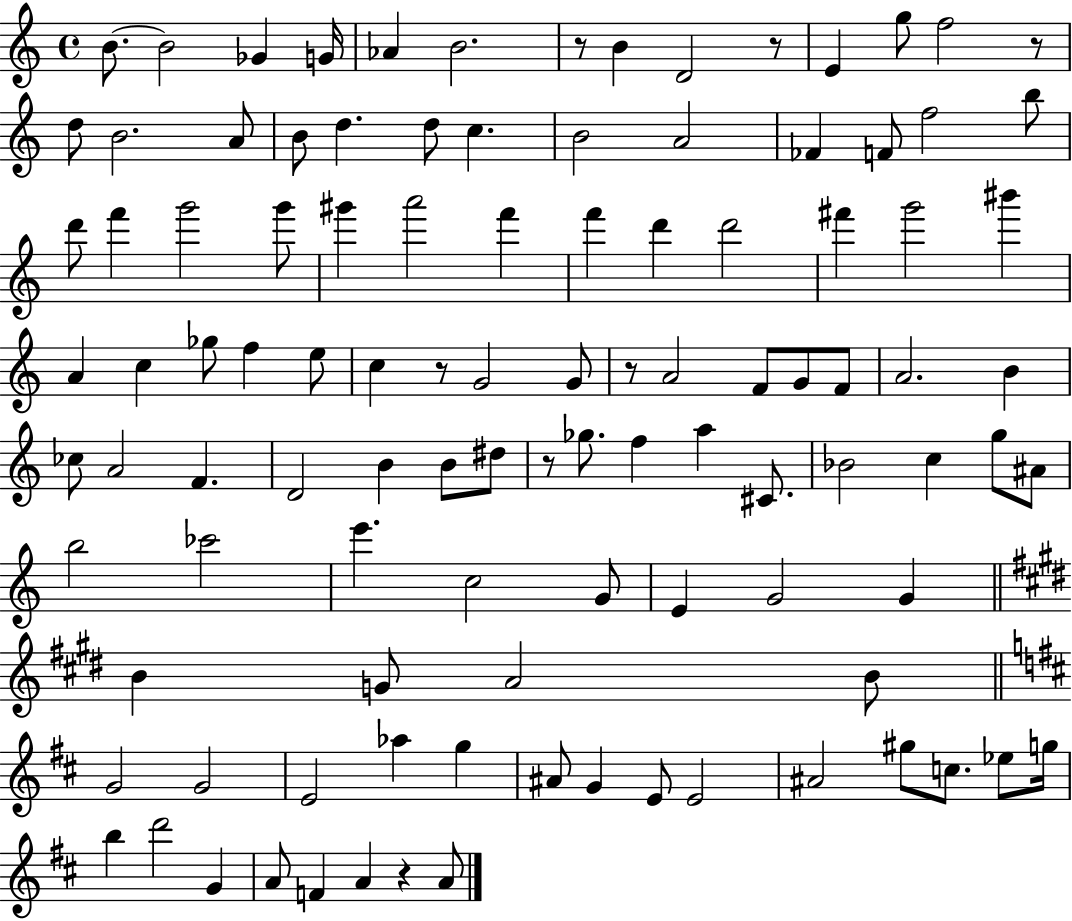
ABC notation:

X:1
T:
M:C
L:1/8
K:C
B3/2- B4 _G2 =G/2 | _A2 B6 | z B2 D4 z | E2 g f4 z |
d B6 A | B d3 d c3 | B4 A4 | _F2 =F =f4 b |
d' f'2 g'4 g' | ^g'2 a'4 f'2 | f'2 d'2 d'4 | ^f'2 g'4 ^b'2 |
A2 c2 _g f2 e | c2 z G4 G | z A4 F G F | A6 B2 |
_c A4 F3 | D4 B2 B ^d | z _g3/2 f2 a2 ^C3/2 | _B4 c2 g ^A |
b4 _c'4 | e'3 c4 G | E2 G4 G2 ||
K:E
B2 =G A4 B ||
K:D
G4 G4 | E4 _a2 g2 | ^A G2 E E4 | ^A4 ^g =c3/2 _e =g/2 |
b2 d'4 G2 | A =F2 A2 z2 A |]